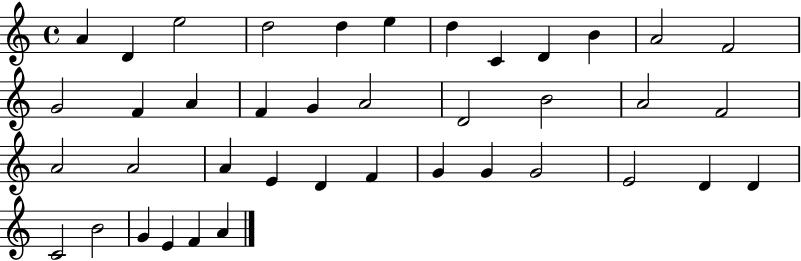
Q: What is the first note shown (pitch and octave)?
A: A4